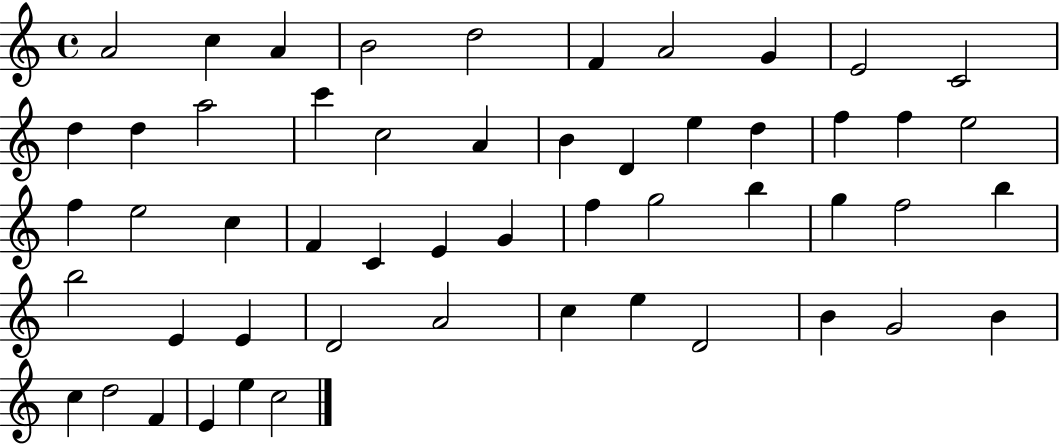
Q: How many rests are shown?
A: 0